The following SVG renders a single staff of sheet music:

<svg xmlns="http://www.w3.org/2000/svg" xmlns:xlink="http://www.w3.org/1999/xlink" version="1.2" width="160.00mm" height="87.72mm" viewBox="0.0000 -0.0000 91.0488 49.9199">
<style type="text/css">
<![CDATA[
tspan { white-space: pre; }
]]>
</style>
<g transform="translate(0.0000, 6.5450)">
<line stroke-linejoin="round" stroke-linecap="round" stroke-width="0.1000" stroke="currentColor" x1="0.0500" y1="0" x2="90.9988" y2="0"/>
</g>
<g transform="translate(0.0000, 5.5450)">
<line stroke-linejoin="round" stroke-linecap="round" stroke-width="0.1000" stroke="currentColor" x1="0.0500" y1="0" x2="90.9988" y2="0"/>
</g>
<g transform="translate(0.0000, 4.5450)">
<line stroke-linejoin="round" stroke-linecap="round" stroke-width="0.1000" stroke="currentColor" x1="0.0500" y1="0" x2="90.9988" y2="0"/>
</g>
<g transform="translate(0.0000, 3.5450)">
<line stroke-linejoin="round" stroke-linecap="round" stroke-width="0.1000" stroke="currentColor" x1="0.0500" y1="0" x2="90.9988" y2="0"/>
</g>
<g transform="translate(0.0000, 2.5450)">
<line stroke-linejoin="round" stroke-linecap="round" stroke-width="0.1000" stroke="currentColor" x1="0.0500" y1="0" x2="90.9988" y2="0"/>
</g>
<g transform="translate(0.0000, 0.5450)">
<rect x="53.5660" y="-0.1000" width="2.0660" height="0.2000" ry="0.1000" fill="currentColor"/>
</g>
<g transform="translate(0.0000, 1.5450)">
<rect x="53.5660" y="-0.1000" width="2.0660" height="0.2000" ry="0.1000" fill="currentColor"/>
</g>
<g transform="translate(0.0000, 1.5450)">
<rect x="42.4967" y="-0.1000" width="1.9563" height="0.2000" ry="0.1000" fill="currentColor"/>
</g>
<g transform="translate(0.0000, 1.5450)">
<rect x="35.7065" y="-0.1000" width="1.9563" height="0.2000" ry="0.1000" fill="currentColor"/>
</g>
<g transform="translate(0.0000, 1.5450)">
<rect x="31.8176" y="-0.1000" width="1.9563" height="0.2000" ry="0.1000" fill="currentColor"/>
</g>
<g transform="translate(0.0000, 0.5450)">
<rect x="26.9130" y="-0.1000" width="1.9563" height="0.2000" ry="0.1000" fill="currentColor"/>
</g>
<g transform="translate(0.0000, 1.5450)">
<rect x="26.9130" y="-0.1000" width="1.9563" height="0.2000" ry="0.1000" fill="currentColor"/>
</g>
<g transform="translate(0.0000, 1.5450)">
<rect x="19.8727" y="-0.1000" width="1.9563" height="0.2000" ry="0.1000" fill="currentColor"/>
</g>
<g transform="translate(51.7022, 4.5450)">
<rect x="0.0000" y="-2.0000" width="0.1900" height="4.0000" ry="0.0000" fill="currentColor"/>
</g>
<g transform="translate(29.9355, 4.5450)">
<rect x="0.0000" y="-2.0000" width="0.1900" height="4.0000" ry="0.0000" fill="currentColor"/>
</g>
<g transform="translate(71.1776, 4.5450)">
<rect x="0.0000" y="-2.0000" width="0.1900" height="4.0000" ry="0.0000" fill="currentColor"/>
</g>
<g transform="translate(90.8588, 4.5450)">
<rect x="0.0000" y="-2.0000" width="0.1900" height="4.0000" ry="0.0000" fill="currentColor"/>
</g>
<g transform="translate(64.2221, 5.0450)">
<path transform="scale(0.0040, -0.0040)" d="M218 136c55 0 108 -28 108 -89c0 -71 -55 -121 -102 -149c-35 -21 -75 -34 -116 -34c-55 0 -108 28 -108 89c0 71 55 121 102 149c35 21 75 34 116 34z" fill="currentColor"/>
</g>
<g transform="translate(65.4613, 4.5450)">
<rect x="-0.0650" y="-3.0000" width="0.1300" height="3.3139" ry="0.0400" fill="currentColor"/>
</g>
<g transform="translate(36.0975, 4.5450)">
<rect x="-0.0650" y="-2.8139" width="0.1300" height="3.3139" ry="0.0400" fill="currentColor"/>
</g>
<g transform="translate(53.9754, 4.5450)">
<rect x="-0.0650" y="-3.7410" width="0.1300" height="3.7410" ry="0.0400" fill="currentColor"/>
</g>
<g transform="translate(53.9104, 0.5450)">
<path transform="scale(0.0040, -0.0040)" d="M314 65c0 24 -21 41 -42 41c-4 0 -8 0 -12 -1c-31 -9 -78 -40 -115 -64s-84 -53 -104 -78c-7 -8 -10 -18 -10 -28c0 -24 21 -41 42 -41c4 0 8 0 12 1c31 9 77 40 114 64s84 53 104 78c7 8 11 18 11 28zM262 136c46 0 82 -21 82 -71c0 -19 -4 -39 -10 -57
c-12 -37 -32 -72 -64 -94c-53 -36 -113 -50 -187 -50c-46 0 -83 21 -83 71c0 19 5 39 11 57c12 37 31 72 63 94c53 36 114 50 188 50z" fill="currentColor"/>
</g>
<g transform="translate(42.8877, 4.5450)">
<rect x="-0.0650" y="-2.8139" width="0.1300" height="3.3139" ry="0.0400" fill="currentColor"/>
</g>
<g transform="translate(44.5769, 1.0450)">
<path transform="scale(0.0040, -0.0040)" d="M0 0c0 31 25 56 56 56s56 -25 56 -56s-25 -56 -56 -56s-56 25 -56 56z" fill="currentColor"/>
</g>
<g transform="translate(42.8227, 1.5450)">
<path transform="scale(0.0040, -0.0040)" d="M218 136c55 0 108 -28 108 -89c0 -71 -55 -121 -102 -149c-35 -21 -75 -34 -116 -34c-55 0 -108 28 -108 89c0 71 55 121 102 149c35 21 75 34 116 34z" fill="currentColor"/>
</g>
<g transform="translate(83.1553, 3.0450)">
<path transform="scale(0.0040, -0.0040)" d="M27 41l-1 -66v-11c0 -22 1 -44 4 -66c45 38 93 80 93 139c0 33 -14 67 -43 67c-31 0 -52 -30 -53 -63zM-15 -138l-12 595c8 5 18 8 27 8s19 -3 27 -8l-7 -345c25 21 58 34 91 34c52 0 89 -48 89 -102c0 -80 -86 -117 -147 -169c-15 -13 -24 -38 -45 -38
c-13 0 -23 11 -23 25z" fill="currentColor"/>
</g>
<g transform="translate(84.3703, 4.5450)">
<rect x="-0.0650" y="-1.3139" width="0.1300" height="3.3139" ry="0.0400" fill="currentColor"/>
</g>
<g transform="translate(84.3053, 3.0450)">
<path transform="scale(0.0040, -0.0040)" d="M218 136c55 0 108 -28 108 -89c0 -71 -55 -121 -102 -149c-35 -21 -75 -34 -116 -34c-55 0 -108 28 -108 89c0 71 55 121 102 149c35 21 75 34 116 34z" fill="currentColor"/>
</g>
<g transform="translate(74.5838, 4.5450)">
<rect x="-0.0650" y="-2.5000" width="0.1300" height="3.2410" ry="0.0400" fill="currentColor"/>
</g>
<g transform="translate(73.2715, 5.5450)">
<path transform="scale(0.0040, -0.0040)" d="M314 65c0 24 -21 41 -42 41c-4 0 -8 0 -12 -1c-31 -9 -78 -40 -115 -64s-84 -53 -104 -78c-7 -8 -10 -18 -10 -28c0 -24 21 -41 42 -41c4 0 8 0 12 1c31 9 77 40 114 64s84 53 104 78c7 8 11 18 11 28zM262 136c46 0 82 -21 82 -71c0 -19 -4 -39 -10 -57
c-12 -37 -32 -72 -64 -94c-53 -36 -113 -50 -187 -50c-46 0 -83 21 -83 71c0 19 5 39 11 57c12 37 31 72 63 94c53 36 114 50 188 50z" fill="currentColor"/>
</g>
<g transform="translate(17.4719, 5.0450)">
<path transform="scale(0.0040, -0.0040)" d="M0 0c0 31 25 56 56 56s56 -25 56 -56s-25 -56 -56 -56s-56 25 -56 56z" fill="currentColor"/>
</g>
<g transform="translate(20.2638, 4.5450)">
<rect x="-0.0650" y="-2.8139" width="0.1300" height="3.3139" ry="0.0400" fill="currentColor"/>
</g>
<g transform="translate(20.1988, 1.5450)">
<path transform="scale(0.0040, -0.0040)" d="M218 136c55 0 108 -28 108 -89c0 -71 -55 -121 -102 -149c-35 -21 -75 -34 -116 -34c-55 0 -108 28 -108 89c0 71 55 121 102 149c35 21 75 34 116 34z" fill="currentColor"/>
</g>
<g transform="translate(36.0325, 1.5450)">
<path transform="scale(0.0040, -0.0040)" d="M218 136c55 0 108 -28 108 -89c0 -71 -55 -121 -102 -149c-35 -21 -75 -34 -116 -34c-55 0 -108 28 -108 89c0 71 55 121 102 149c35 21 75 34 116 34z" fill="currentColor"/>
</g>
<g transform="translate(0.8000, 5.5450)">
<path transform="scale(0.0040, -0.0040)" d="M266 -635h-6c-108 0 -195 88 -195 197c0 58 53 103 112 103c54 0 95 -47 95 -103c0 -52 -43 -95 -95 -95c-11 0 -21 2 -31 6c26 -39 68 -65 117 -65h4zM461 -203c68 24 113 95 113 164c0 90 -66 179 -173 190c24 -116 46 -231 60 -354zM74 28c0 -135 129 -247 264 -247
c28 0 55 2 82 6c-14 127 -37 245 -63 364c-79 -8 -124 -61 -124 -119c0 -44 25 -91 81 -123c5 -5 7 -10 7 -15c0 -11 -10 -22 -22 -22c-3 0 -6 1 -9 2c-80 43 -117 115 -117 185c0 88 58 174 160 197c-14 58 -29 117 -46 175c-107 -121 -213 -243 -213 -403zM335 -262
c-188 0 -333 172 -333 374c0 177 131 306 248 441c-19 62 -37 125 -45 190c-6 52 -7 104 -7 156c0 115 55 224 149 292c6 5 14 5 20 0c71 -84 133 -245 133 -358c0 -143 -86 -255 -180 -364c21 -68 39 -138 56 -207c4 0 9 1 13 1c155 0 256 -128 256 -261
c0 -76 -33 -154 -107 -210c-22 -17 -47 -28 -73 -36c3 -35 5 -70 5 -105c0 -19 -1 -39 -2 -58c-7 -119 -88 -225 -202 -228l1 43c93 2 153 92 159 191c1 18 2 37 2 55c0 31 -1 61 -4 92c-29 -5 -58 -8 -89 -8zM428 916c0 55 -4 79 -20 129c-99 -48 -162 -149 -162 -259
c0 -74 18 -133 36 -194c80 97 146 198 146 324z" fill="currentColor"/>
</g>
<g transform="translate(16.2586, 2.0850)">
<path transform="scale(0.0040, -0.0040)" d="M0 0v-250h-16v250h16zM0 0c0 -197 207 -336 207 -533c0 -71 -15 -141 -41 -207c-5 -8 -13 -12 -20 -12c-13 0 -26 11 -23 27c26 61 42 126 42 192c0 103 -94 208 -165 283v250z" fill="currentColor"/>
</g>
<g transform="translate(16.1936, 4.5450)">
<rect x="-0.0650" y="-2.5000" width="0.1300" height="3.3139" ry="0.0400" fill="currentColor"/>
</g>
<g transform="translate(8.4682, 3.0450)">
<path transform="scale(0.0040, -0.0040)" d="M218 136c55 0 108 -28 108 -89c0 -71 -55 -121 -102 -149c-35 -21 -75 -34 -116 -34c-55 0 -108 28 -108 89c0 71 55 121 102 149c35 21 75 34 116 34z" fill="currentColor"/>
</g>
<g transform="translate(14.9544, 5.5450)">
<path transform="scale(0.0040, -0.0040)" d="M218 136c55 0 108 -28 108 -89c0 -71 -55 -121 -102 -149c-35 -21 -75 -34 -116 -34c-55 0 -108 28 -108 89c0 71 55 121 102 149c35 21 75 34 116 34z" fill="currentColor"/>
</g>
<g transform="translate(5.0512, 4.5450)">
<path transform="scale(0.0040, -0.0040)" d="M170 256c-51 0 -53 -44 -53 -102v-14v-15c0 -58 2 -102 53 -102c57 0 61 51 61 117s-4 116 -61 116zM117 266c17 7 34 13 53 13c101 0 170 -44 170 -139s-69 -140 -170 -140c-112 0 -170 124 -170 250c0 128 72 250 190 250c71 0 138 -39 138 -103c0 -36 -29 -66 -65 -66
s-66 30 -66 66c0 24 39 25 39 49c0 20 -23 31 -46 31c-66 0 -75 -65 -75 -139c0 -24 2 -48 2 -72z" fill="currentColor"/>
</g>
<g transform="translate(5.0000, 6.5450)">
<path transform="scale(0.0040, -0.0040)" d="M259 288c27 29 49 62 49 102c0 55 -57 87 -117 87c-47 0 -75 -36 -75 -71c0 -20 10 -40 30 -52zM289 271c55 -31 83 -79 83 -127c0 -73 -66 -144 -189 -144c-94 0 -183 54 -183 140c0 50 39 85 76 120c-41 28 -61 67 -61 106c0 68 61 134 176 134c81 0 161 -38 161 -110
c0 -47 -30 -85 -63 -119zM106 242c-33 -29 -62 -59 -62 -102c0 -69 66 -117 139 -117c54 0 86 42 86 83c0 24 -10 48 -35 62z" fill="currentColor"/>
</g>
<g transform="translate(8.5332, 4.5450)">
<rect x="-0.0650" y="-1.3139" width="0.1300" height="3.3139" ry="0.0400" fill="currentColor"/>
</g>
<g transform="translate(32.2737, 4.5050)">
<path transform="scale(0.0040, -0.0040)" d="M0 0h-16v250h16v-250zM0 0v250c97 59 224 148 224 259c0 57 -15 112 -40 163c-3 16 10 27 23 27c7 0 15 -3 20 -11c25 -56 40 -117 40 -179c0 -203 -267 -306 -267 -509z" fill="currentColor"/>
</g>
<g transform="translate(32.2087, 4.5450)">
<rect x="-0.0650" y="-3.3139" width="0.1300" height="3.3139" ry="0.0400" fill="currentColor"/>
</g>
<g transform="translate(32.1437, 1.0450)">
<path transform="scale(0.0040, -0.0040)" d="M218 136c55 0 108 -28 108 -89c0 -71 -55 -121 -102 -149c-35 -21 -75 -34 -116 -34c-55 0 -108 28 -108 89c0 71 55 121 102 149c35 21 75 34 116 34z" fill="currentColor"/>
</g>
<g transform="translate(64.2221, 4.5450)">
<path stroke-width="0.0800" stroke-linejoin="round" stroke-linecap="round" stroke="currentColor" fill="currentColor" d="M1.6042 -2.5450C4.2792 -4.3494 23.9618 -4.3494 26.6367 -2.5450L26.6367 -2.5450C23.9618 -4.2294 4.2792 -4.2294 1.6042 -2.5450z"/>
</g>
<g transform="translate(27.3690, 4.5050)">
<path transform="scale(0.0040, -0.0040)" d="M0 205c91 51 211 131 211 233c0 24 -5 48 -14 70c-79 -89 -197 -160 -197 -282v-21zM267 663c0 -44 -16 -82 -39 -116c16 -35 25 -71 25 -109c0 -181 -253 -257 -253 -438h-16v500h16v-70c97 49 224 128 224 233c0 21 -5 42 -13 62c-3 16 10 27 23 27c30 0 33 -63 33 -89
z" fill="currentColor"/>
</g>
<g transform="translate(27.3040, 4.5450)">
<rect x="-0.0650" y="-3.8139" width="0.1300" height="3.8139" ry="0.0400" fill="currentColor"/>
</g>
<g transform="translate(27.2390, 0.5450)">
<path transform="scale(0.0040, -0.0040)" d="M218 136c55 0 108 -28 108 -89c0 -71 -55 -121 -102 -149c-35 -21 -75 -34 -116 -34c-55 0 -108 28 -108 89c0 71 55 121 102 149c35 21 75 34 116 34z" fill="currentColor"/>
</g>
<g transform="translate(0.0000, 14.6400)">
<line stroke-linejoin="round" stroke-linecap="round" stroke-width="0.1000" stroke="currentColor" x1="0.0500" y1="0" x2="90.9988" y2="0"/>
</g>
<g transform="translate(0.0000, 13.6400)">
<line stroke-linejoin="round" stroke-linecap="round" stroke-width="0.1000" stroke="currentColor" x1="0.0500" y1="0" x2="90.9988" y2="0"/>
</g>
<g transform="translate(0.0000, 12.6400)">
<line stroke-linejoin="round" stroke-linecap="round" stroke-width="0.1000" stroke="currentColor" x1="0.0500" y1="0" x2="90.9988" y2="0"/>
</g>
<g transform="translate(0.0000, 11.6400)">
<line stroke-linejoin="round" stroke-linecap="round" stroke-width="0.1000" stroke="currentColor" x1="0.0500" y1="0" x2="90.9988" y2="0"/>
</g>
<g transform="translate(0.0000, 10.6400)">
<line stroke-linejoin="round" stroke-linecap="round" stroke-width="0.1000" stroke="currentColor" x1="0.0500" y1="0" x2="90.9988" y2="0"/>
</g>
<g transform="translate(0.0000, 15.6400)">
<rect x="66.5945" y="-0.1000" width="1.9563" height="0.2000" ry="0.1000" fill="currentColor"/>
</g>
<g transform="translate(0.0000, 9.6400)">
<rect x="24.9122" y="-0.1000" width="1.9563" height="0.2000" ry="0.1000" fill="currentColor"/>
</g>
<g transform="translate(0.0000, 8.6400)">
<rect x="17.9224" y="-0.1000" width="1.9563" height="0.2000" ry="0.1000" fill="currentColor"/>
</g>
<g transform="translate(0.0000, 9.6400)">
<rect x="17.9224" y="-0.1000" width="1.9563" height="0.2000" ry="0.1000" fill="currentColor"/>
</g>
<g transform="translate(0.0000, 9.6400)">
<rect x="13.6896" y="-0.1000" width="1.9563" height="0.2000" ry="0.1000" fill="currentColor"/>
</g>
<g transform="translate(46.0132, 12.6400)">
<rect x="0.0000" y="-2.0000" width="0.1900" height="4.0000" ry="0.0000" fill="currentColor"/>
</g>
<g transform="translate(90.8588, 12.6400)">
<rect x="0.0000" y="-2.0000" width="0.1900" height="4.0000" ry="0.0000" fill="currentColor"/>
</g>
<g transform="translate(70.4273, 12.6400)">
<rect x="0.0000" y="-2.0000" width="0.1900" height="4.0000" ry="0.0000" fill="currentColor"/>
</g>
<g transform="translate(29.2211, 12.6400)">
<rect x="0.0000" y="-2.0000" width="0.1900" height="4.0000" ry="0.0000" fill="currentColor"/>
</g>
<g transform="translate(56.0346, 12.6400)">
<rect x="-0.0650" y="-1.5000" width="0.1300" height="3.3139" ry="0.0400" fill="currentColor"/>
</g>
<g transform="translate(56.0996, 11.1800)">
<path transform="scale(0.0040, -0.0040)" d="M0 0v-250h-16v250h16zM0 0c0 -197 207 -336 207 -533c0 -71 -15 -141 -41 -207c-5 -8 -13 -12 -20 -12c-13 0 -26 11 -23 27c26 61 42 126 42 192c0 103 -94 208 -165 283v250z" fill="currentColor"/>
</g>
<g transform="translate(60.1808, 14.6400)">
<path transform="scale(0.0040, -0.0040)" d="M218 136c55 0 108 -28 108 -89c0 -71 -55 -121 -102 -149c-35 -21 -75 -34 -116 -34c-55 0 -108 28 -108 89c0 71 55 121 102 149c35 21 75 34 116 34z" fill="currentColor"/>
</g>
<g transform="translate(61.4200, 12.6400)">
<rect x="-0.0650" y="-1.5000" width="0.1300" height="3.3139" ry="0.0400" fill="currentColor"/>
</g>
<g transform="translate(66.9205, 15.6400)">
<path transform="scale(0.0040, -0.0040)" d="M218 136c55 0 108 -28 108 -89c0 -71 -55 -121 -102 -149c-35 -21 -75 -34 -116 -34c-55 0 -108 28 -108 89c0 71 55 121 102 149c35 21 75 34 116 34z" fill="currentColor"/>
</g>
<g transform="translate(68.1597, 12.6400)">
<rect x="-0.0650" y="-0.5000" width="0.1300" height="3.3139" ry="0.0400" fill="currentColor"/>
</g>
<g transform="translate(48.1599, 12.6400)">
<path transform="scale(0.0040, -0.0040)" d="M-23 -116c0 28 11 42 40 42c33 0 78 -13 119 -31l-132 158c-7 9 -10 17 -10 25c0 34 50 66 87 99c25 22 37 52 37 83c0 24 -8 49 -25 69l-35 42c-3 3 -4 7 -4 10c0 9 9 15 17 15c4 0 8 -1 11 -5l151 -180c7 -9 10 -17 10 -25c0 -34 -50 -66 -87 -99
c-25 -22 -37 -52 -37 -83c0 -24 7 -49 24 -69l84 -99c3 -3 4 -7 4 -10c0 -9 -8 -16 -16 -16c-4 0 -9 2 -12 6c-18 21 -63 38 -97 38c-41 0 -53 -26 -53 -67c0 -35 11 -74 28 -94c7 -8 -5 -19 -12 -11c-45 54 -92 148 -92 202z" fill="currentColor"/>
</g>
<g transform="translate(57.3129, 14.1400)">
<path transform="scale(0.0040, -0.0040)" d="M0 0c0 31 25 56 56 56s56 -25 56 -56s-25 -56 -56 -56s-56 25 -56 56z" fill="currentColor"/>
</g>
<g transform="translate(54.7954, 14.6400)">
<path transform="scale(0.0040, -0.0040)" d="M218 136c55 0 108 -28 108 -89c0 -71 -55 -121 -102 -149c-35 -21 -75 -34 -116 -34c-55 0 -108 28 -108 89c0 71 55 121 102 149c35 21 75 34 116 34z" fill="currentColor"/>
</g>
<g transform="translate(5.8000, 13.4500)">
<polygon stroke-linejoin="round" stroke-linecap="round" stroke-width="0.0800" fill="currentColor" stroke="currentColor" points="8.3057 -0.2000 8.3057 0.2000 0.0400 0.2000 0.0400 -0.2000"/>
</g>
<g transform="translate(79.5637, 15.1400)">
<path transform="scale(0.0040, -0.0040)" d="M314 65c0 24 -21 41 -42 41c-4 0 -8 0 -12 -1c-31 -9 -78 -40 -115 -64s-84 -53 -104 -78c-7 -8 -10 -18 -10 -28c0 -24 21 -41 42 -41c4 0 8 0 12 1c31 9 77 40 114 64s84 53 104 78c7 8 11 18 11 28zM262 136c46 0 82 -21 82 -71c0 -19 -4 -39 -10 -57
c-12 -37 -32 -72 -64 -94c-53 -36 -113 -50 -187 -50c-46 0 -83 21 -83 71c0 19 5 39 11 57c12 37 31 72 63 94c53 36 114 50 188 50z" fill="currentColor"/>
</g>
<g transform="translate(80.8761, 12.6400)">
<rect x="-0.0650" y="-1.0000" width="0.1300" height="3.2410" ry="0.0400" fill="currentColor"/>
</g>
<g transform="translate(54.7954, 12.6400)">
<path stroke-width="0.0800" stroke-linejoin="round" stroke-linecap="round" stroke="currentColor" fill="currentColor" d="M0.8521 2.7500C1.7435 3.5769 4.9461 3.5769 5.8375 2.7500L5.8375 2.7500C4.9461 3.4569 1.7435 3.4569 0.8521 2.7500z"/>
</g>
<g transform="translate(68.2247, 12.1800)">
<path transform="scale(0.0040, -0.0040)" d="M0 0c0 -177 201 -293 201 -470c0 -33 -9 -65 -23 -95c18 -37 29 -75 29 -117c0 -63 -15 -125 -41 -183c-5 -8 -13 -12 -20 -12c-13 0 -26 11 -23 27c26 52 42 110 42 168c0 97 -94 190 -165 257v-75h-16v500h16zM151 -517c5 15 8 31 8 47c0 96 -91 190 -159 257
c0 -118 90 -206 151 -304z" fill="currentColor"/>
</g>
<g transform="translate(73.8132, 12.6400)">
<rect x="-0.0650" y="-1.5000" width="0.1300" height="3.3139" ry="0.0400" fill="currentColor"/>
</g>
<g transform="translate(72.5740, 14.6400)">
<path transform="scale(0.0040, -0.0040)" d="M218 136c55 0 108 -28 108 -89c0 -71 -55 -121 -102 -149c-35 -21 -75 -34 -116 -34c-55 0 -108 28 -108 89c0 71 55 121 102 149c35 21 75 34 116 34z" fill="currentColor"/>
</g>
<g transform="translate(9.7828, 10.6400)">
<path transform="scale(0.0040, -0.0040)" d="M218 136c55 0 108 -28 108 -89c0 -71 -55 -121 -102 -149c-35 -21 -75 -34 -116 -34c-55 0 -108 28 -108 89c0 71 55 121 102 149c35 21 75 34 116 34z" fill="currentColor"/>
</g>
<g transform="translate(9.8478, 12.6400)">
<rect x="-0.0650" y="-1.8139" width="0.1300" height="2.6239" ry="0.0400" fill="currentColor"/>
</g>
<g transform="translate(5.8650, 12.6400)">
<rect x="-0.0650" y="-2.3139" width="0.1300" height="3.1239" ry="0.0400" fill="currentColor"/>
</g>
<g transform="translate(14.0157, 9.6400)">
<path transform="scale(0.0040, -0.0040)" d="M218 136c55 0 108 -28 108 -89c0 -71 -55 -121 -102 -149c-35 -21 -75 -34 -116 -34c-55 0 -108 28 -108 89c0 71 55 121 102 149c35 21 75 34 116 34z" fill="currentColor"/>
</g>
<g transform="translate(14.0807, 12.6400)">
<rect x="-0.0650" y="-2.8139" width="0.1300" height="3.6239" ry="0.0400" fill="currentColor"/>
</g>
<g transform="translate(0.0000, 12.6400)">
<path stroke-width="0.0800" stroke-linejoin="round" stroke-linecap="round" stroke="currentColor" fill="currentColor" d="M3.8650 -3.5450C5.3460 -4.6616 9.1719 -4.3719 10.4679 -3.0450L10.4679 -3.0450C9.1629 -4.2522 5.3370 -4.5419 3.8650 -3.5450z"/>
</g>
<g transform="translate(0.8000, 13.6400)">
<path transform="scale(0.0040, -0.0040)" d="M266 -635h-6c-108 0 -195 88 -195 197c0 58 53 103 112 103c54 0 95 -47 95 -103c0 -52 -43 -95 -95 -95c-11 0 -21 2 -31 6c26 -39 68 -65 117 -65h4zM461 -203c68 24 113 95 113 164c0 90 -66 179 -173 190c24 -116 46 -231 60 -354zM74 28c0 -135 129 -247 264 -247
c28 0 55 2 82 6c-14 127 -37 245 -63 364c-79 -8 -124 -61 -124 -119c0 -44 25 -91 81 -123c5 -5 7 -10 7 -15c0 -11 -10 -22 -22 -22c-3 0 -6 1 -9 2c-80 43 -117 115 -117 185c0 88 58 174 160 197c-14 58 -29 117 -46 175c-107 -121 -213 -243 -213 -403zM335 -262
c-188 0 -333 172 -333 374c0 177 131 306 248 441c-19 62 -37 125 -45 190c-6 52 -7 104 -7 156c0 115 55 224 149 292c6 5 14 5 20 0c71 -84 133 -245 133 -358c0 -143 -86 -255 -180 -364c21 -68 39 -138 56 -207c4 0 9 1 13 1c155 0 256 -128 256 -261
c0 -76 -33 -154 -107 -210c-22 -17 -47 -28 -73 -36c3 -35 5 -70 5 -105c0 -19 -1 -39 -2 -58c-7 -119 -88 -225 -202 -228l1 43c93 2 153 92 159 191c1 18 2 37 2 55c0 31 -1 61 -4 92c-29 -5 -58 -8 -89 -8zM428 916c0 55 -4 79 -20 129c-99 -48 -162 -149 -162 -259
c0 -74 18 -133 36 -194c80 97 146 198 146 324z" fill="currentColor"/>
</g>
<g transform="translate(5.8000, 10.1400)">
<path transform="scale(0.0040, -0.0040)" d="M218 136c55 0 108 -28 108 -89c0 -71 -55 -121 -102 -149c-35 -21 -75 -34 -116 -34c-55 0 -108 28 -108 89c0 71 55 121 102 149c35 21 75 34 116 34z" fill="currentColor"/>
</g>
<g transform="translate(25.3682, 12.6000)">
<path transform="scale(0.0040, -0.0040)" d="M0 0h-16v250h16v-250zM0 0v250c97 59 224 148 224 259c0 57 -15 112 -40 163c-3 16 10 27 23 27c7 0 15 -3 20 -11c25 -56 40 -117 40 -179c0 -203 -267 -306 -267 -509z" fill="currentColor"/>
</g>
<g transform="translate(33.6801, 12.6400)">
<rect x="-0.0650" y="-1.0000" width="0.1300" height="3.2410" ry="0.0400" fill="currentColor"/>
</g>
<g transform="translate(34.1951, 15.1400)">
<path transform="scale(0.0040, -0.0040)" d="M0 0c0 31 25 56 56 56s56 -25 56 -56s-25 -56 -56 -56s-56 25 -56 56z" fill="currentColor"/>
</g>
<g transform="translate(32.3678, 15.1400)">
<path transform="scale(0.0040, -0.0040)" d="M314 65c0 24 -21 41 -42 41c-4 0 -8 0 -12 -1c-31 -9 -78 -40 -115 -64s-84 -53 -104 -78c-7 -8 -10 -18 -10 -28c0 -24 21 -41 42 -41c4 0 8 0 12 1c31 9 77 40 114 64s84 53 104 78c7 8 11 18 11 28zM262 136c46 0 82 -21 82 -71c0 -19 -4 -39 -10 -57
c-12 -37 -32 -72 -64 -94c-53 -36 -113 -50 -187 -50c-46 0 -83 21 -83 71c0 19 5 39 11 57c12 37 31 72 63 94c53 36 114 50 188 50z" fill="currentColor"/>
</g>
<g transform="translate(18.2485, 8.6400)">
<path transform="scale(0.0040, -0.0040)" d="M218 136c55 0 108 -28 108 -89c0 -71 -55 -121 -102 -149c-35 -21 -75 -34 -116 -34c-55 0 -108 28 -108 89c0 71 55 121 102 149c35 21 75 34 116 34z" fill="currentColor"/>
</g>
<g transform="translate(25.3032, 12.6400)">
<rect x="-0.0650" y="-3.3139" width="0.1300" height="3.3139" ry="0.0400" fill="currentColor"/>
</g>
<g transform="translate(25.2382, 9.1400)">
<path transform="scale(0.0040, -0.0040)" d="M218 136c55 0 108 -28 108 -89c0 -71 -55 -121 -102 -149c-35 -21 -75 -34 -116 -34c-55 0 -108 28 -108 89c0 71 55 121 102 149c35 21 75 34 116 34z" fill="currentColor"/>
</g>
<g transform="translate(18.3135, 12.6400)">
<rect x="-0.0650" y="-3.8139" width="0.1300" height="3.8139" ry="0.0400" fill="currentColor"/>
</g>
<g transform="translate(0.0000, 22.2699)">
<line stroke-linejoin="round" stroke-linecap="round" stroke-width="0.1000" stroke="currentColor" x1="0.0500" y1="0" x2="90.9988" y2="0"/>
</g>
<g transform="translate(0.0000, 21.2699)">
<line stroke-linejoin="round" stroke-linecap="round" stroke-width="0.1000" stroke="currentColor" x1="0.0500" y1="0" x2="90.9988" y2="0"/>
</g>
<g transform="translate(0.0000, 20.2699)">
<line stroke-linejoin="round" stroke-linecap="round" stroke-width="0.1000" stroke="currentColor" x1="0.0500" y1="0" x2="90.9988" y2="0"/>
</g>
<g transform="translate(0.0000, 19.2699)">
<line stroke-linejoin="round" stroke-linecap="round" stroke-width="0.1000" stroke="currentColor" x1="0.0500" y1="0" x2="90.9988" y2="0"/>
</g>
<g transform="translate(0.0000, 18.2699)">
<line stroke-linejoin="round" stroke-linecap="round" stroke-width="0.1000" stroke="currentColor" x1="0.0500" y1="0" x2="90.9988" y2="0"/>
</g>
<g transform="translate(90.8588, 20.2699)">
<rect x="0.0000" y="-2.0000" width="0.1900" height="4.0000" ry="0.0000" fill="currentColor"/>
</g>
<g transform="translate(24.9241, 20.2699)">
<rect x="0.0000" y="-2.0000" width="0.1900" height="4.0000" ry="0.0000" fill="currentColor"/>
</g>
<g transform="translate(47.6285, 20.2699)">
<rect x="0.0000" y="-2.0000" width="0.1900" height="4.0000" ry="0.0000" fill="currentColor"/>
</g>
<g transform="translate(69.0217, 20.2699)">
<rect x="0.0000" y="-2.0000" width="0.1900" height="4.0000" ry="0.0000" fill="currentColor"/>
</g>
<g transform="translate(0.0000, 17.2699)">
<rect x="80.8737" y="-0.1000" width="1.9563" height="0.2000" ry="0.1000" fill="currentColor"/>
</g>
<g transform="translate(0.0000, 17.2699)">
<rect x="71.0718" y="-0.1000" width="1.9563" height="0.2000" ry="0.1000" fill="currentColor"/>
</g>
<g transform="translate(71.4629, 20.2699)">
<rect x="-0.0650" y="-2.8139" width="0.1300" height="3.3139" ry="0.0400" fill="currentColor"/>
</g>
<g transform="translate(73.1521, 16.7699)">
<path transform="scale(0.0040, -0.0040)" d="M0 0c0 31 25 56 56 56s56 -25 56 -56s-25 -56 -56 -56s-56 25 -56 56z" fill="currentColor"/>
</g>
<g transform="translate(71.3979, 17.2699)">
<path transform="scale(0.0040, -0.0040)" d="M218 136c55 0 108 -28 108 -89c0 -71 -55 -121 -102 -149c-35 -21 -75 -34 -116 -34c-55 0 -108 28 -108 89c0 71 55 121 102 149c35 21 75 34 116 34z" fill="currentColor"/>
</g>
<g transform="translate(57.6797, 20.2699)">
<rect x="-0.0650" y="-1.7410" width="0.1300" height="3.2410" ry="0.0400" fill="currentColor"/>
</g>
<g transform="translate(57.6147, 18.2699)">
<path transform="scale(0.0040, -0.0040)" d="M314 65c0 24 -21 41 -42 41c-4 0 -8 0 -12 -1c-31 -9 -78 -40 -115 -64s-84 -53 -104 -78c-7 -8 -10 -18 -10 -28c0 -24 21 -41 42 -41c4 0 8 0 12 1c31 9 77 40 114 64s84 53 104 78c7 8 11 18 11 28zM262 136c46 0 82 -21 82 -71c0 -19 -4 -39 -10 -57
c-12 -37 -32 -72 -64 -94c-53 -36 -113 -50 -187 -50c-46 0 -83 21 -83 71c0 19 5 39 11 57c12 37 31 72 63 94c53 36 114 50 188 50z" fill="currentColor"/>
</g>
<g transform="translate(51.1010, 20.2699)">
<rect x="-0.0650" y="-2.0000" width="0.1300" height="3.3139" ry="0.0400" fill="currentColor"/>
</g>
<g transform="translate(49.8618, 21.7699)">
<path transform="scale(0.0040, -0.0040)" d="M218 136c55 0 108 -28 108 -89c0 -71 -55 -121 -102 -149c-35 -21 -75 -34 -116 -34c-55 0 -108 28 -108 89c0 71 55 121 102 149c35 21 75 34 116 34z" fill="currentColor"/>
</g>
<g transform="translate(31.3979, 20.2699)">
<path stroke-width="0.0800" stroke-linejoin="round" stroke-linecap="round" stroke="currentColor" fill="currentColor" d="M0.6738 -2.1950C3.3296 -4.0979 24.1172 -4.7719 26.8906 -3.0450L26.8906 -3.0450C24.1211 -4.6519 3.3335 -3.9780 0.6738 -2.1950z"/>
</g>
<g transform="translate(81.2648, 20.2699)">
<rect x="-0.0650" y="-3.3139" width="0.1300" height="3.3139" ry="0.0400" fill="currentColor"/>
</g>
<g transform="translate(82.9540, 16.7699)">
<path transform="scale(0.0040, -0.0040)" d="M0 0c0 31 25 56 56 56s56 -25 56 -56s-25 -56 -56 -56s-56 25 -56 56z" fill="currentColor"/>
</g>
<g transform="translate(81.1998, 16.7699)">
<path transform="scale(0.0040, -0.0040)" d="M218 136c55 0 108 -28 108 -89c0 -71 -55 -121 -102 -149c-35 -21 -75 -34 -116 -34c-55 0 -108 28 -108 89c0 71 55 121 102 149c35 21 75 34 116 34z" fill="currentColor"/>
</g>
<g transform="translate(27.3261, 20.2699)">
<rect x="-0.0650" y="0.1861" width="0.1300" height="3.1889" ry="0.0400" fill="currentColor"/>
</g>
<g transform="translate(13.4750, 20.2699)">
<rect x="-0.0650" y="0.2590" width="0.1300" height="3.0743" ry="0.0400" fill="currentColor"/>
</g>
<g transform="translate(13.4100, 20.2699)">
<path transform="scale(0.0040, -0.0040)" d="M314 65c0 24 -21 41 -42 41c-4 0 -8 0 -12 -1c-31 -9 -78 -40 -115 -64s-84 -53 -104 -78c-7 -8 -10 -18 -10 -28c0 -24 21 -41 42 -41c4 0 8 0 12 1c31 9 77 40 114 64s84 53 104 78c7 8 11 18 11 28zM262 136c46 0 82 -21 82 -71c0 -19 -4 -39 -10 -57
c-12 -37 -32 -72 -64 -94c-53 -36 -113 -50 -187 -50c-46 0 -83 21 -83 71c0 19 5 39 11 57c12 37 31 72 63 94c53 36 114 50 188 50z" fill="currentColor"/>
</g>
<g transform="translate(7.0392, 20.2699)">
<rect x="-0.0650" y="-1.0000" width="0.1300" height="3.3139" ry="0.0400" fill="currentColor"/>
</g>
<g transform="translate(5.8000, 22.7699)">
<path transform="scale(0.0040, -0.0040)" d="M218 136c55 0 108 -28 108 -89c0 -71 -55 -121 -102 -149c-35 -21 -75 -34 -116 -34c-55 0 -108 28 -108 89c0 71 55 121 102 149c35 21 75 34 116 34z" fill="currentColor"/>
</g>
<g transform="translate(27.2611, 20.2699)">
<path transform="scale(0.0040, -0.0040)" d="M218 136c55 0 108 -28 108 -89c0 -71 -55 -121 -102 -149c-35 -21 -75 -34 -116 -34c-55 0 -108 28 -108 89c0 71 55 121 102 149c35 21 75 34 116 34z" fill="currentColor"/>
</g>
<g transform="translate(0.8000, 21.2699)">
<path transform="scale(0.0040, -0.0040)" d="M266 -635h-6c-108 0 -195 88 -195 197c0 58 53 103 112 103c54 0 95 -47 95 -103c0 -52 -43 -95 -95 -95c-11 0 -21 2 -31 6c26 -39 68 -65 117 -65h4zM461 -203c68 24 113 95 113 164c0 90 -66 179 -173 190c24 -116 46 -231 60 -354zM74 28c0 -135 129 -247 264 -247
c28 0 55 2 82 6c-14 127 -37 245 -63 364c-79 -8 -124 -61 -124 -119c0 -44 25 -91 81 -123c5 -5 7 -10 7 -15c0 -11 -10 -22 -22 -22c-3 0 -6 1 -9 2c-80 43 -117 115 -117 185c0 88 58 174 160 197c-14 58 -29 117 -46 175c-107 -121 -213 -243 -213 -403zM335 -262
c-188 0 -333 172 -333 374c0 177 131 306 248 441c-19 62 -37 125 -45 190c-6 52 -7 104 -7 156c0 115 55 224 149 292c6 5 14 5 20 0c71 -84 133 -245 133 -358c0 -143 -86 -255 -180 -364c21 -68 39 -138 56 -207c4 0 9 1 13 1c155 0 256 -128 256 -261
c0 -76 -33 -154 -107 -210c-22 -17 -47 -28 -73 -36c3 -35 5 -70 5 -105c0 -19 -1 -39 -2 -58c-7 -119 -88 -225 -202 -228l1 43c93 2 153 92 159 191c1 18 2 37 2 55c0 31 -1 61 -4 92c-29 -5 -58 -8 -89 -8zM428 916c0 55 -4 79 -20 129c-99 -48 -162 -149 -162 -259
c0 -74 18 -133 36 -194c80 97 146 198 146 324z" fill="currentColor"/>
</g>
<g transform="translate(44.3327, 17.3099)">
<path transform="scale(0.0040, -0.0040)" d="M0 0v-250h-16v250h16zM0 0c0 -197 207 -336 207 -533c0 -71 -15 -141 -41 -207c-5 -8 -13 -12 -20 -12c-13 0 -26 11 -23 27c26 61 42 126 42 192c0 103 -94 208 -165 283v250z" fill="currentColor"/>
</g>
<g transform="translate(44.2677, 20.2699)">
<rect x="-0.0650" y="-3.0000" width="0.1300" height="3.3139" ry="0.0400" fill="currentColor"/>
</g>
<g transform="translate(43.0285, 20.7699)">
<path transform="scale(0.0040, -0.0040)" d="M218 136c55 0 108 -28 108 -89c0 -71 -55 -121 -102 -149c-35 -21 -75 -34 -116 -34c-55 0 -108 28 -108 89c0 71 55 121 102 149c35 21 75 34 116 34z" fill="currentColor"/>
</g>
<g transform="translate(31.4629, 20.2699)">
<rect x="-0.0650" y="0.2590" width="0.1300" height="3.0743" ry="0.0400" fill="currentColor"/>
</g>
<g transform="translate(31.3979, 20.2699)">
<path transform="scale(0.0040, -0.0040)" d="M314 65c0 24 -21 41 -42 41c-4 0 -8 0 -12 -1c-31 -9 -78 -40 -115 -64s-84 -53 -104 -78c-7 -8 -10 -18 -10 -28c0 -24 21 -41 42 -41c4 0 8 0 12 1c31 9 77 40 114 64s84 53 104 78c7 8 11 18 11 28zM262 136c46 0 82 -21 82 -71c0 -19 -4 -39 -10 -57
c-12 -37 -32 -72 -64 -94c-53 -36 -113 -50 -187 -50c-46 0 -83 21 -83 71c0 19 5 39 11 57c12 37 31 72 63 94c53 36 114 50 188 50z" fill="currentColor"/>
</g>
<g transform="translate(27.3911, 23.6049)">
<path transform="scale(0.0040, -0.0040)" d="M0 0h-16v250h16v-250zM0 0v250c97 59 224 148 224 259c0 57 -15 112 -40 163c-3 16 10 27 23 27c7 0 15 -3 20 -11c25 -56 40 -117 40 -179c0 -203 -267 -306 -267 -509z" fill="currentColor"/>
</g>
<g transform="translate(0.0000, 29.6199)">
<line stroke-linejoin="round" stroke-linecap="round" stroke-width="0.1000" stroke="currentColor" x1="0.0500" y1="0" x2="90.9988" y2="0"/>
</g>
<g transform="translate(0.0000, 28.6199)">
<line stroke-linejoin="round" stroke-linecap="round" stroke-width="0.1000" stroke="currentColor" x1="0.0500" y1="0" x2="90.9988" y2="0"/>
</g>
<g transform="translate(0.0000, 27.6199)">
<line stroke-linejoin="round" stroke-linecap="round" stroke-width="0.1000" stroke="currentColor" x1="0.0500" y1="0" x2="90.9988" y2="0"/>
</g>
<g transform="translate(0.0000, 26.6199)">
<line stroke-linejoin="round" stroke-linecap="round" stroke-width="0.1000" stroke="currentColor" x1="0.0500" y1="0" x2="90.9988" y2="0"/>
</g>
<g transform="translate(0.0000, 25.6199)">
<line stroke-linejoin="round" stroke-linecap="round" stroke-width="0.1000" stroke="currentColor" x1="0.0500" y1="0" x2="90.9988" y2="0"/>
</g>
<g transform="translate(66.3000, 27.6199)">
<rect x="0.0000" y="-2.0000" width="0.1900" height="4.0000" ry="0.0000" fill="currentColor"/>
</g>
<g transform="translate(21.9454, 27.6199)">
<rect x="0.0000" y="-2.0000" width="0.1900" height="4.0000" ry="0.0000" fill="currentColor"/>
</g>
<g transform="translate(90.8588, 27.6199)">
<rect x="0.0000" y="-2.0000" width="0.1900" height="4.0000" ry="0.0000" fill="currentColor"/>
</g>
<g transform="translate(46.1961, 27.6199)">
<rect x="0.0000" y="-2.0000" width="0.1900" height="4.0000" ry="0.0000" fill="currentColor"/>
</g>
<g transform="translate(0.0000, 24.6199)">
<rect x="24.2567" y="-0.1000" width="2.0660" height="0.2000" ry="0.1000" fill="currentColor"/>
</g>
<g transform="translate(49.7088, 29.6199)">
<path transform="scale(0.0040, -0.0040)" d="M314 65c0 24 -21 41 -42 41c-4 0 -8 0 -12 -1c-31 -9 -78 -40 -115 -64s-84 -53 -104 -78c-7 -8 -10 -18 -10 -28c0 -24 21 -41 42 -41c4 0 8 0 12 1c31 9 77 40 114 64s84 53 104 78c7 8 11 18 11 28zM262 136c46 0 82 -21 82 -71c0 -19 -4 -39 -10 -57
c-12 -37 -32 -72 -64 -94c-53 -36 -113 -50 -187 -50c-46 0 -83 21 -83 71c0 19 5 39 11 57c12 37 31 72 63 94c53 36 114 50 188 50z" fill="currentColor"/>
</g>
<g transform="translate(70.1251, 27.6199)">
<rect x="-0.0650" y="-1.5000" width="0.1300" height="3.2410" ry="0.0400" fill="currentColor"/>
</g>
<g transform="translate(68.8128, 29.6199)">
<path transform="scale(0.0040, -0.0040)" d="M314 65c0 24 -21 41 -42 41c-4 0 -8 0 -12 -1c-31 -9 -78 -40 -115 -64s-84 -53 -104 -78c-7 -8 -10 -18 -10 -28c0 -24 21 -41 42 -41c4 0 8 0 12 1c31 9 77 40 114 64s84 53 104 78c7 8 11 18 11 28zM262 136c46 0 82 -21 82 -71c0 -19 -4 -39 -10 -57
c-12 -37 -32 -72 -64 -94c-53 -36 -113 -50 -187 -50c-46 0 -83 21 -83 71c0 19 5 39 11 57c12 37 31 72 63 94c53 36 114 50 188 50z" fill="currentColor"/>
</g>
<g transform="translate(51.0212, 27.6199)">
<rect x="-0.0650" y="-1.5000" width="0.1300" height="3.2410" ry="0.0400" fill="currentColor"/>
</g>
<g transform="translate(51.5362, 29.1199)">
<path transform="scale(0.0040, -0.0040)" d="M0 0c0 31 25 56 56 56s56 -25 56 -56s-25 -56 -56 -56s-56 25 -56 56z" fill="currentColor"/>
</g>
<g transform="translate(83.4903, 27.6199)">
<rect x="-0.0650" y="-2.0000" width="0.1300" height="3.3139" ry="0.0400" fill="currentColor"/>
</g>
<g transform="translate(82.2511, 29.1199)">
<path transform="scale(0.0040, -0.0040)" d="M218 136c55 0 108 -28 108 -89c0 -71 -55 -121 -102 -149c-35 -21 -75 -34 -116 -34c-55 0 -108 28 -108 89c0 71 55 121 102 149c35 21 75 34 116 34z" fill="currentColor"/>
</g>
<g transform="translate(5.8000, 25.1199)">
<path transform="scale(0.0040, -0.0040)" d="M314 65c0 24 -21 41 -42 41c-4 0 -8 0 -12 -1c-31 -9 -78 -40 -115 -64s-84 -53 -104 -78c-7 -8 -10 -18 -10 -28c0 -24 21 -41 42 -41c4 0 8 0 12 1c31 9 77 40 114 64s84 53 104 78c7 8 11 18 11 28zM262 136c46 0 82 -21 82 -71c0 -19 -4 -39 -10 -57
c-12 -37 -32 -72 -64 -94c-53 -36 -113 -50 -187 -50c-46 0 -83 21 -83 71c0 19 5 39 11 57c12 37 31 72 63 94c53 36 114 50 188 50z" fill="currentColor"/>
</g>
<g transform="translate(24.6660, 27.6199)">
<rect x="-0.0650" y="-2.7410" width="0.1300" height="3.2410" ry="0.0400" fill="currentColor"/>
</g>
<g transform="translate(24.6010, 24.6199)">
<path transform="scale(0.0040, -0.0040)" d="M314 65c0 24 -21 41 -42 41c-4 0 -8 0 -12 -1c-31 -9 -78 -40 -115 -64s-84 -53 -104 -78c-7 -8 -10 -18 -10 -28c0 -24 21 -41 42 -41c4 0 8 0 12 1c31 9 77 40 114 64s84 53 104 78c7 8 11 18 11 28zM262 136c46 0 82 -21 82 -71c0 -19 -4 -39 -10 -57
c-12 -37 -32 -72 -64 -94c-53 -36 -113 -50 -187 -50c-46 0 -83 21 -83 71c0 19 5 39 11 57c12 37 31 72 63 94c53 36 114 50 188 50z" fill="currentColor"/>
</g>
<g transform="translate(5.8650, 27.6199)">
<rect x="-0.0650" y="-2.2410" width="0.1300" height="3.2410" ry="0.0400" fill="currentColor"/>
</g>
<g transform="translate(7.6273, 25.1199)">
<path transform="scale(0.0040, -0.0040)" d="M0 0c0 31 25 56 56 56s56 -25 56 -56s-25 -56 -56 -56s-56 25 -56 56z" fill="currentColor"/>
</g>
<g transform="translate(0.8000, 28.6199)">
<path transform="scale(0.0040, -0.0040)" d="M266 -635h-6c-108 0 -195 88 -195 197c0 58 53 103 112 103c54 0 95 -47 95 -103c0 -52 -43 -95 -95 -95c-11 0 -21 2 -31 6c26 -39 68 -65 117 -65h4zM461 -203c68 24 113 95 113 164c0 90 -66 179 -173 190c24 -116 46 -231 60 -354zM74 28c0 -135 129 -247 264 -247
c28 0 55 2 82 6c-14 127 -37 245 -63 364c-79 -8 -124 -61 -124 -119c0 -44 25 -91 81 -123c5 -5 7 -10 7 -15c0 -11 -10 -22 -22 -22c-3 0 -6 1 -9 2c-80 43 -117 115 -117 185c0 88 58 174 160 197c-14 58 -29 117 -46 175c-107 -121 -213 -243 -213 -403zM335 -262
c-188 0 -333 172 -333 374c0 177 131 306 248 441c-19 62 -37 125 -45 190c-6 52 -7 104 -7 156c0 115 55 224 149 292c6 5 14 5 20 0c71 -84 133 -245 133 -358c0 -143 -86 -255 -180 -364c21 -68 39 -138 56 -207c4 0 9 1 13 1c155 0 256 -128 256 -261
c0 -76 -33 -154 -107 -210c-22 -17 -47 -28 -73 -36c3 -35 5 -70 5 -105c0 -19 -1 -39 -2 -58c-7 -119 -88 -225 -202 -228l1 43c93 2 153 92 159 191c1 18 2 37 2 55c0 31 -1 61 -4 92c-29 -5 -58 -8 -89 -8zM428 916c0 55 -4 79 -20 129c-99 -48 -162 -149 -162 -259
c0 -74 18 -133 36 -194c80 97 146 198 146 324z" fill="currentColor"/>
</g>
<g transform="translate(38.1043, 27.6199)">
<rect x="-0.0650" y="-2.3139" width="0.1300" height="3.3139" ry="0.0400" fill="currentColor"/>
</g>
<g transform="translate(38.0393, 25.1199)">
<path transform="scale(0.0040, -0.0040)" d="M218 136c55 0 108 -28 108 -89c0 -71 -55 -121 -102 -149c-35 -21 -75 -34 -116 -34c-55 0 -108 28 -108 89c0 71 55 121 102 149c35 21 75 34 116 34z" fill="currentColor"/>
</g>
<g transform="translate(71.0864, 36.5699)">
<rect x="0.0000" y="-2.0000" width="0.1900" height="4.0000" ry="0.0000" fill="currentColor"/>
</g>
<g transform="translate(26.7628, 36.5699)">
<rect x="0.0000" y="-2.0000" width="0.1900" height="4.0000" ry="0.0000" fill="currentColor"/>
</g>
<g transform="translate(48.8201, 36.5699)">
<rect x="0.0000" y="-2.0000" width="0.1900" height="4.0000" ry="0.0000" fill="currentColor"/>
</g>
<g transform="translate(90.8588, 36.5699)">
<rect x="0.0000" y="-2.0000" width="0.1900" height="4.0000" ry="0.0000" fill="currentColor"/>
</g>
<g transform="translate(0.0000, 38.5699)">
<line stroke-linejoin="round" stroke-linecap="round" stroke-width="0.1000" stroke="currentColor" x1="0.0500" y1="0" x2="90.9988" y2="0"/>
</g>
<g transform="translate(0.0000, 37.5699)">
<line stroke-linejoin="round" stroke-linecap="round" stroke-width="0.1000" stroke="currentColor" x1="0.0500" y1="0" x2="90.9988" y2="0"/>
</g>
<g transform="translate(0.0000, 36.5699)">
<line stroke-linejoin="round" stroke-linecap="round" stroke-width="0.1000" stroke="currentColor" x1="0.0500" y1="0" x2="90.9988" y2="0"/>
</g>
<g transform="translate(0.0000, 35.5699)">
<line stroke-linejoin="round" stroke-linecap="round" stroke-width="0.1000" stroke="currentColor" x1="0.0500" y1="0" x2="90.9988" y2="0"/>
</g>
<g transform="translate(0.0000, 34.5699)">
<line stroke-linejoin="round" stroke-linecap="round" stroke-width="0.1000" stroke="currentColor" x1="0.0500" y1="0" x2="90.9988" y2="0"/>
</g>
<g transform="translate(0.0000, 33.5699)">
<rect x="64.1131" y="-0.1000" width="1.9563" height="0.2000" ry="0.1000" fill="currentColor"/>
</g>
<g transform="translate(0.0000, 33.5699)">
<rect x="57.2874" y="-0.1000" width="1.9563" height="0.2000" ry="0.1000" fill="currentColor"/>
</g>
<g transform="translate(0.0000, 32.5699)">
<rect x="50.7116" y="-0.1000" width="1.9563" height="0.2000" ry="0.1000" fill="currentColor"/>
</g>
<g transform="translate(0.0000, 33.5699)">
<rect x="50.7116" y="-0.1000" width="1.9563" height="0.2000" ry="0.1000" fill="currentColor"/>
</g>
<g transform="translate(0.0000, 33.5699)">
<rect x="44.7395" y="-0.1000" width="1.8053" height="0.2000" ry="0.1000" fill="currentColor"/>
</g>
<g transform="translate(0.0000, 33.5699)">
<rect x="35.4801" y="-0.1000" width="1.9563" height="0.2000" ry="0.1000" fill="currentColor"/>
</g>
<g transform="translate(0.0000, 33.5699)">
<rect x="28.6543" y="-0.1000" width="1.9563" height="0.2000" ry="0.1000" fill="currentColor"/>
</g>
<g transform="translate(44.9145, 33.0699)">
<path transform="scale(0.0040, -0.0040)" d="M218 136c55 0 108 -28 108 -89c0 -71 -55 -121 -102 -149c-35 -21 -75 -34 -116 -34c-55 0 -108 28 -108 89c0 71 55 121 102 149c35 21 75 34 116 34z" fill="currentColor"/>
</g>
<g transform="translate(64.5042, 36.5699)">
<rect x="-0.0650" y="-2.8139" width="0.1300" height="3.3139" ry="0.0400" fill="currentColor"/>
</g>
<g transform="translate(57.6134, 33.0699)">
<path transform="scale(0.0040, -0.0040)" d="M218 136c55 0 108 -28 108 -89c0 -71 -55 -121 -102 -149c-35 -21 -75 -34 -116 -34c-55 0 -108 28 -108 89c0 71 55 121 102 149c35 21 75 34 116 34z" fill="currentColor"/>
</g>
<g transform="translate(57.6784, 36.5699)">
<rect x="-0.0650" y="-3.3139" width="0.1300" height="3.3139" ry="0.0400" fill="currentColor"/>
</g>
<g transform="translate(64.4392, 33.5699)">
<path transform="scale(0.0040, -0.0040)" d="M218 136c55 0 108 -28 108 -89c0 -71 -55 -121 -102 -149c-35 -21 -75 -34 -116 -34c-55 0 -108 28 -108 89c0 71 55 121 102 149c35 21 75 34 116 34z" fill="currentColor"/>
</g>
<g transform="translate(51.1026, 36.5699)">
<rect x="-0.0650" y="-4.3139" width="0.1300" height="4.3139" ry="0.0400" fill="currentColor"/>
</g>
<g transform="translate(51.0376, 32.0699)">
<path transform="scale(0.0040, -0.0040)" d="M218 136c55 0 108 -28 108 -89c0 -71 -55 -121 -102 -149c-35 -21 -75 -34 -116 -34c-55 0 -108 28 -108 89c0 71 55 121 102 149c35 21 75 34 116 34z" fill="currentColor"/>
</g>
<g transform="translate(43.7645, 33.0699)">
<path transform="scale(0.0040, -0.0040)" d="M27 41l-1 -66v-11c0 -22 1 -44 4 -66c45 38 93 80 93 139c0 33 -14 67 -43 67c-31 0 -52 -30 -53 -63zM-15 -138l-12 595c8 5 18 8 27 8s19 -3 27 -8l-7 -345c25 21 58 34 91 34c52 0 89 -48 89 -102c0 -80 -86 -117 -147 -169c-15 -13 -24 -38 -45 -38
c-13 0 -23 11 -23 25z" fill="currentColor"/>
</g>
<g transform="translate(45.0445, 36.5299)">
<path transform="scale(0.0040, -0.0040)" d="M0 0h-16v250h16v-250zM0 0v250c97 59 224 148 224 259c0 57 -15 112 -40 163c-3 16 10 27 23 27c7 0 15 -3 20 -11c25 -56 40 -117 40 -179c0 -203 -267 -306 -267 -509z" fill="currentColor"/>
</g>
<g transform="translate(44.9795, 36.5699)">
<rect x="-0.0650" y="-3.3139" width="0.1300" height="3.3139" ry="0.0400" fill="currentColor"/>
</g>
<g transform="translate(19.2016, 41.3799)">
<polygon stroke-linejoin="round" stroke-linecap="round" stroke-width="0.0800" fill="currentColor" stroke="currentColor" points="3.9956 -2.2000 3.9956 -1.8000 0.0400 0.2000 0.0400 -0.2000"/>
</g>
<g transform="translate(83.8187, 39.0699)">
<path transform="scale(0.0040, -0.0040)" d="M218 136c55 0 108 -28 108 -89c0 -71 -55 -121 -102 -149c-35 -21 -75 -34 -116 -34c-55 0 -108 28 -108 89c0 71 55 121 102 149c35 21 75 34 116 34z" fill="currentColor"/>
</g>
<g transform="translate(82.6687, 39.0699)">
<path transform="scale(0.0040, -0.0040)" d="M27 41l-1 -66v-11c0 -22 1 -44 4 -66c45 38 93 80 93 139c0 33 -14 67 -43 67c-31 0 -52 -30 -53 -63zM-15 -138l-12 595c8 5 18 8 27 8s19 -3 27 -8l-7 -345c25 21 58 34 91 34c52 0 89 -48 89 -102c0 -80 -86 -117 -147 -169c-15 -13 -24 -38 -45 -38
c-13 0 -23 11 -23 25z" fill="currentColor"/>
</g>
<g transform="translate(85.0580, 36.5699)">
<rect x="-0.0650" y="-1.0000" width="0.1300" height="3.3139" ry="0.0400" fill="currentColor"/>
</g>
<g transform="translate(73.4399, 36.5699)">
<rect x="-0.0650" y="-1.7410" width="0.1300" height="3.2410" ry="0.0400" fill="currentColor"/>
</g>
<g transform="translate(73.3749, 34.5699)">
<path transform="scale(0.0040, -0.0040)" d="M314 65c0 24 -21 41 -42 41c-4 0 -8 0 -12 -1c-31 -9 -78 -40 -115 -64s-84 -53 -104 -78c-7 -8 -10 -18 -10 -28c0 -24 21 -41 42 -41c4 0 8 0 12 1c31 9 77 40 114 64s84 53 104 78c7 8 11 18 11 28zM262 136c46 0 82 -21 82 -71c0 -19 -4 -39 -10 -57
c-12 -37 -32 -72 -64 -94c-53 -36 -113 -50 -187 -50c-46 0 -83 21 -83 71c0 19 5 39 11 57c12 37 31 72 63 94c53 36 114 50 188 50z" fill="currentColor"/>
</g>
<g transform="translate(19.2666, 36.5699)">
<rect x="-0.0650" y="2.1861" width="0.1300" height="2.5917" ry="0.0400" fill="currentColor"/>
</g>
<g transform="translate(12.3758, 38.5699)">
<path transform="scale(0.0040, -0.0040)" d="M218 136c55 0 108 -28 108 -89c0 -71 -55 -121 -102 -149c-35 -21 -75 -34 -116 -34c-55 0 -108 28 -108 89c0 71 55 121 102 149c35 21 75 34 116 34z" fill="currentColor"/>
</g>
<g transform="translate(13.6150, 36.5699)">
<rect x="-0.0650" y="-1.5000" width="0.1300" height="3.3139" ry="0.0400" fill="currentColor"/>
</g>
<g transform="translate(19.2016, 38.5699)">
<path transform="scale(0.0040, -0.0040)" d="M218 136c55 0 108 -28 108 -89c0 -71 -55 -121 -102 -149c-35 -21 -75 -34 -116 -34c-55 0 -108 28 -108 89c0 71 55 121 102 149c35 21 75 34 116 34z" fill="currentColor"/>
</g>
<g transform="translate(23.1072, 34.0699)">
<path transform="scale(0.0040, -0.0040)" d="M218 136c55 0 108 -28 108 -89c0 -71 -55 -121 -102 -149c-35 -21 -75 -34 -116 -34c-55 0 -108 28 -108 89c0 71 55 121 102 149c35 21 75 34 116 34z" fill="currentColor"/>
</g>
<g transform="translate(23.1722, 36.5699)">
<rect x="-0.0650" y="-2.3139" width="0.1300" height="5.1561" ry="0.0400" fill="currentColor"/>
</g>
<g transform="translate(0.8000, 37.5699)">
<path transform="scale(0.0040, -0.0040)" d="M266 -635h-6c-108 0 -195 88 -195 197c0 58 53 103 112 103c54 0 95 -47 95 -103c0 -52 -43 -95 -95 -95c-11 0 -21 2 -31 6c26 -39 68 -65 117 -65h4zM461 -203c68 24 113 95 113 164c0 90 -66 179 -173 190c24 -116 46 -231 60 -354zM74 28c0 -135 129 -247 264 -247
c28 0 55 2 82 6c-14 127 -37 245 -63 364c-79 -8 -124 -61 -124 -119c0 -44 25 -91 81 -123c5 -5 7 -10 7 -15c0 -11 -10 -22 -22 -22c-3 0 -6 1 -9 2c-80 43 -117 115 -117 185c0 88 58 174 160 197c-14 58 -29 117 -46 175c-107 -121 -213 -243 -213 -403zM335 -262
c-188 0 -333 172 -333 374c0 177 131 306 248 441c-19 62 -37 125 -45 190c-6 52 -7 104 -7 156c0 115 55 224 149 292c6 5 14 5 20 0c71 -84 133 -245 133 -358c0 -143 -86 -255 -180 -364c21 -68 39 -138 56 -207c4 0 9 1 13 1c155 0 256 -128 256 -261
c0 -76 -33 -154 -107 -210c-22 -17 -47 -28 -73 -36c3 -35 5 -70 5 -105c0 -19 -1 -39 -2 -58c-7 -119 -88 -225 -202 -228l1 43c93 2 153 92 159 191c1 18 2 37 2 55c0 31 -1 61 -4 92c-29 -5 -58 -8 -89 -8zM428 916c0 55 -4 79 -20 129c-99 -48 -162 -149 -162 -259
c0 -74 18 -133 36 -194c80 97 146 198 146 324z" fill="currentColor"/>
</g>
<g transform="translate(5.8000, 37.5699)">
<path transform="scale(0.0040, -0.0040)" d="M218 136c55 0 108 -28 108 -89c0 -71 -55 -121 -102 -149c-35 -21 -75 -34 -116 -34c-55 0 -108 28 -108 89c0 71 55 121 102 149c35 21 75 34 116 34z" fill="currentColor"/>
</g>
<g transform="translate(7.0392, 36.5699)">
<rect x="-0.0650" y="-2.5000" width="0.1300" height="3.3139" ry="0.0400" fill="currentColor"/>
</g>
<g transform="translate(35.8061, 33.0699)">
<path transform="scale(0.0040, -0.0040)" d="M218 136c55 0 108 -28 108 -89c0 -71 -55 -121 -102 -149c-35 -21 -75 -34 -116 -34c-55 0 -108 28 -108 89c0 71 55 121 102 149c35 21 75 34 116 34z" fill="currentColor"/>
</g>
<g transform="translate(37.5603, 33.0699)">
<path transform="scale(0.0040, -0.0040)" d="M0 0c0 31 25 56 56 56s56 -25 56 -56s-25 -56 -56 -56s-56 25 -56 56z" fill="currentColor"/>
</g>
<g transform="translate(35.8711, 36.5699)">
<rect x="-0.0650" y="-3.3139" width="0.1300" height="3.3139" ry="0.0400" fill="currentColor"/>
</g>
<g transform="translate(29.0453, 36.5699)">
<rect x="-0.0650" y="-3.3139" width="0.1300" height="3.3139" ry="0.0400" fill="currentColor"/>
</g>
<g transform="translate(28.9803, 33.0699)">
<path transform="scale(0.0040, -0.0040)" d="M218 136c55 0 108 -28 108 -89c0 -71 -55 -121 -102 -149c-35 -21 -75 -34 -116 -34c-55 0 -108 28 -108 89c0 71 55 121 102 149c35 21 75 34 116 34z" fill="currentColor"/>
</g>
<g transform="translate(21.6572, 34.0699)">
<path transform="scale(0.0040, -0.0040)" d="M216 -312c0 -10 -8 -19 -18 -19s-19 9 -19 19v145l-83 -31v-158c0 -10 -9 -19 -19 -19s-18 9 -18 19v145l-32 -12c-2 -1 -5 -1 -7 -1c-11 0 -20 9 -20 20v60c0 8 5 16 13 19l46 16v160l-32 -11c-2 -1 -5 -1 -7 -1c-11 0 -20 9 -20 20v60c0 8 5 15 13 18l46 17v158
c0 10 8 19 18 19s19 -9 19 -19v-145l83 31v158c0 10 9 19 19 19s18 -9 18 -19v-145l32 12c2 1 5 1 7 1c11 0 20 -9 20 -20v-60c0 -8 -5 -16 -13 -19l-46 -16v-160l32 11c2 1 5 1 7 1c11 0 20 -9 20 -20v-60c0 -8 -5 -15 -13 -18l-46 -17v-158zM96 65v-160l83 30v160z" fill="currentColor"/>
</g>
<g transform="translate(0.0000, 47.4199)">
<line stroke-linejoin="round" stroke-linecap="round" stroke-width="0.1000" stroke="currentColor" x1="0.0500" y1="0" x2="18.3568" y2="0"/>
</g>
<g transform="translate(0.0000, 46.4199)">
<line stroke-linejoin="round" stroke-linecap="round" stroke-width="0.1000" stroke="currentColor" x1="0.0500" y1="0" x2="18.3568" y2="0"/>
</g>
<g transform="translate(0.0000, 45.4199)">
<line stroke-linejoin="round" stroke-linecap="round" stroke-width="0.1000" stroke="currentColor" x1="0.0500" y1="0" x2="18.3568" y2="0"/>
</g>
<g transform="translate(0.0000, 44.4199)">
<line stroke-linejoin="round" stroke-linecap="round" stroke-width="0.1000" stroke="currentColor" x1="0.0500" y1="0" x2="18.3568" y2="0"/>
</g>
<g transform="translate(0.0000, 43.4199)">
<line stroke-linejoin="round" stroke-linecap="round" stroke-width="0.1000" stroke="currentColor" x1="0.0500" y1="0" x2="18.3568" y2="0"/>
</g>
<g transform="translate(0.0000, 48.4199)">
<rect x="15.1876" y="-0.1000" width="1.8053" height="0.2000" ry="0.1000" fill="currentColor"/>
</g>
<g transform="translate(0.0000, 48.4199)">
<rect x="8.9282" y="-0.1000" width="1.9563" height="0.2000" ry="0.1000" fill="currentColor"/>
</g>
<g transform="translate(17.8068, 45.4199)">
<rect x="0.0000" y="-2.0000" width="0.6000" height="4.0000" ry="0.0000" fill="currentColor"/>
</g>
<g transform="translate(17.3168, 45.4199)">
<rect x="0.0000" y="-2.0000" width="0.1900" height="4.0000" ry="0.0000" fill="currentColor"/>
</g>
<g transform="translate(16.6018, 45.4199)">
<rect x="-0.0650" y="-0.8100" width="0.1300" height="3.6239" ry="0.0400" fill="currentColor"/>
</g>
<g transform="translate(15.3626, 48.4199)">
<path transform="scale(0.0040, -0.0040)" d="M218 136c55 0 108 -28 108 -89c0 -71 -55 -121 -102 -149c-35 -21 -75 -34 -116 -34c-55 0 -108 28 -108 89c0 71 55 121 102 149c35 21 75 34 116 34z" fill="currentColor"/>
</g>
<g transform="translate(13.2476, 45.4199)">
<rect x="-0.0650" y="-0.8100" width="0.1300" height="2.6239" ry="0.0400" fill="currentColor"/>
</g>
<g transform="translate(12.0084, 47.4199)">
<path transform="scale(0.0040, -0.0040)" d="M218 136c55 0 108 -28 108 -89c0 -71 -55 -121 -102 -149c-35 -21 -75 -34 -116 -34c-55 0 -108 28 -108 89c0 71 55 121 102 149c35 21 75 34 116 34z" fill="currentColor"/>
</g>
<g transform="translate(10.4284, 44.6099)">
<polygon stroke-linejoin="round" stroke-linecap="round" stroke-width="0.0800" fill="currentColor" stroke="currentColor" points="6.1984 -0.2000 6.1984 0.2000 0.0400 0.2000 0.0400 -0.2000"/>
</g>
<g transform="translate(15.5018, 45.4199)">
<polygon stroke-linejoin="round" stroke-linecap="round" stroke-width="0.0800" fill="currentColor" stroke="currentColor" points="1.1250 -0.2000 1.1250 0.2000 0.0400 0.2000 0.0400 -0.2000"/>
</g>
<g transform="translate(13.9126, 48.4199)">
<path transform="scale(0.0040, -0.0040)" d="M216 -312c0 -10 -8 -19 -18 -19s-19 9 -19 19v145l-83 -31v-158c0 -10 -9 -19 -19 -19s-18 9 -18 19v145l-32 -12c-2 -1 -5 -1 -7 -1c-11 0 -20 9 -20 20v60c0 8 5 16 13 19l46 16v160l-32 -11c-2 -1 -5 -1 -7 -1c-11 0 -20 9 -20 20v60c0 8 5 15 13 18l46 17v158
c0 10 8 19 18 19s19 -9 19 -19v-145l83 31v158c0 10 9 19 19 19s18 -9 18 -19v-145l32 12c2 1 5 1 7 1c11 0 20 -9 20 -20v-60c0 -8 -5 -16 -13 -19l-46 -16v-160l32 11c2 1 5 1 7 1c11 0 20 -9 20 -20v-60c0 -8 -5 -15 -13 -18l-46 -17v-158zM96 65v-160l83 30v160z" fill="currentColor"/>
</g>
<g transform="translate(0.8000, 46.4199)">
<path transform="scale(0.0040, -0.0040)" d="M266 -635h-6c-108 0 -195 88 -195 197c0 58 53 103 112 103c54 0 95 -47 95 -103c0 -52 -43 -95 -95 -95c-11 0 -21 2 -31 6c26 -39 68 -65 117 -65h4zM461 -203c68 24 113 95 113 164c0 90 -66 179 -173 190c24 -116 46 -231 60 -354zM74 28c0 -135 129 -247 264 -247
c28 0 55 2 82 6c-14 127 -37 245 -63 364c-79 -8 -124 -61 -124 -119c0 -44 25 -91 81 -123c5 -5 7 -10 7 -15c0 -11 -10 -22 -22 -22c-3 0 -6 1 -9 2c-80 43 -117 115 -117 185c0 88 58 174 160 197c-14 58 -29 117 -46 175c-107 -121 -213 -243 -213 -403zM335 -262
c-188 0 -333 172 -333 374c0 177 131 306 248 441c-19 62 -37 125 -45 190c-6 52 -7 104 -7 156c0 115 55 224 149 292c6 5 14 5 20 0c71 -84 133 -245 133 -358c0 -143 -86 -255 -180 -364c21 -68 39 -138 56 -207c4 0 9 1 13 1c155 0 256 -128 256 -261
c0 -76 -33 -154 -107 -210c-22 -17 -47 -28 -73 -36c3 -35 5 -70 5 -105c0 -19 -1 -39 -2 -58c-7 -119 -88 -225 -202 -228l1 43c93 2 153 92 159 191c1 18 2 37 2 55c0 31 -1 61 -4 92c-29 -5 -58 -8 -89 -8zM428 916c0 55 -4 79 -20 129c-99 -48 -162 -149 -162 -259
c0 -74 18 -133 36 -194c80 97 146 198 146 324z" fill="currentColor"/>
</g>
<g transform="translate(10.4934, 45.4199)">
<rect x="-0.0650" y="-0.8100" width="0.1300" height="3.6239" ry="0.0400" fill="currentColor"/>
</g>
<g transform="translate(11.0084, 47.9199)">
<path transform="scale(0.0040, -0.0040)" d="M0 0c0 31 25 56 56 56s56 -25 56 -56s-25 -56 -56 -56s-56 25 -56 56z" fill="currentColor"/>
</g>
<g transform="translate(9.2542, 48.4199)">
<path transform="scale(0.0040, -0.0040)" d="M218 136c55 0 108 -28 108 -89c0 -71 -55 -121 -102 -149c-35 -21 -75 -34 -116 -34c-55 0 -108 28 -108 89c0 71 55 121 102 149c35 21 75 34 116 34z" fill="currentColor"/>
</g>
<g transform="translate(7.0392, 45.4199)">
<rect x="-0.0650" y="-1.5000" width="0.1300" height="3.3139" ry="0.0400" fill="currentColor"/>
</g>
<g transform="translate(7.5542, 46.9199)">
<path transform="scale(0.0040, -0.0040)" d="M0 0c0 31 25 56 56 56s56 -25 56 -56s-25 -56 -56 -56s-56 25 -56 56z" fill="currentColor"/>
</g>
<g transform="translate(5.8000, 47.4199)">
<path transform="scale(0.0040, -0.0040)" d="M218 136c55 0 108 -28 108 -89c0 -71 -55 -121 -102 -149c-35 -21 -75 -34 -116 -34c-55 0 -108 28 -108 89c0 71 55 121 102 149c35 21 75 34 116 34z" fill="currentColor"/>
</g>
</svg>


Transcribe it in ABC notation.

X:1
T:
M:6/8
L:1/8
K:C
e2 G3/2 a2 c'/2 | b a2 a3 | c'4 (A2 | G4 _e2 |
g f) a c'2 b | D6 | z2 E3/2- E2 C/2 | E2 D4 |
D2 B4 | B (B4 A | F2 f4) | a3 b3 |
g6 | a4 g2 | E6 | E4 F2 |
G2 E2 E ^g | b2 b3 _b | d'2 b2 a2 | f4 _D2 |
E3 C3/2 E ^C/2 |]